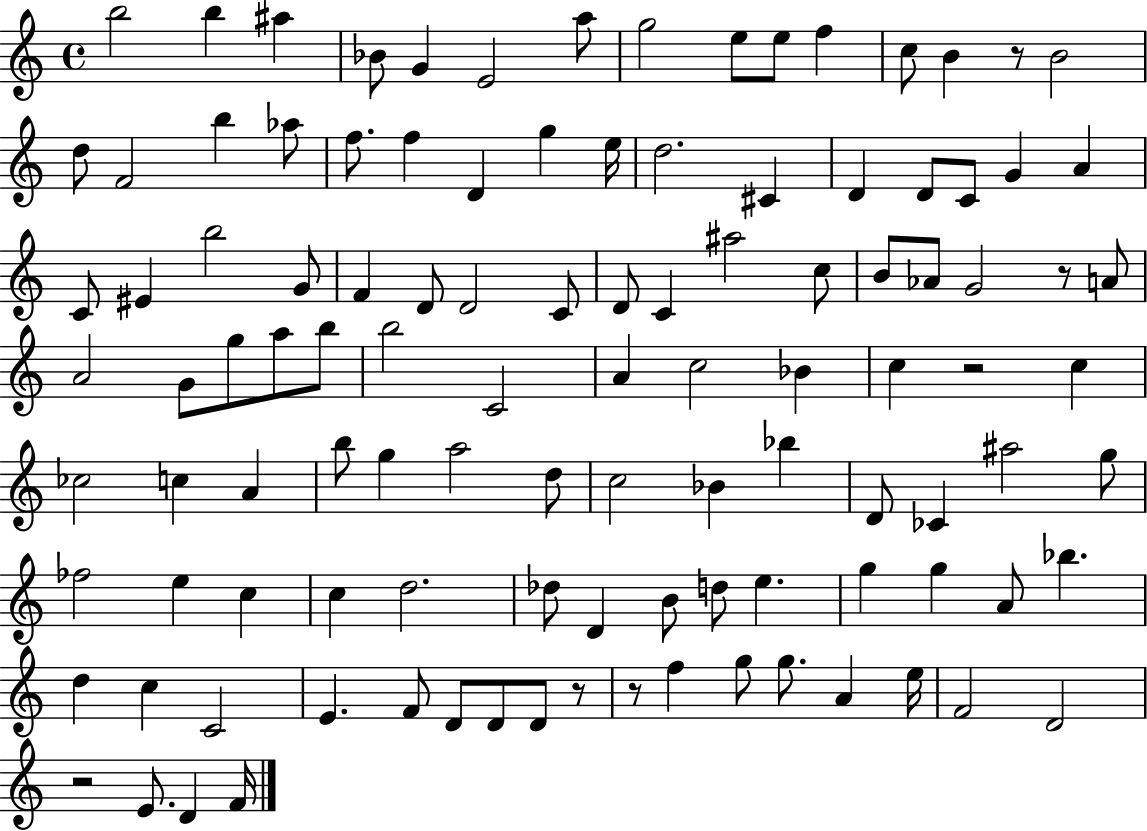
B5/h B5/q A#5/q Bb4/e G4/q E4/h A5/e G5/h E5/e E5/e F5/q C5/e B4/q R/e B4/h D5/e F4/h B5/q Ab5/e F5/e. F5/q D4/q G5/q E5/s D5/h. C#4/q D4/q D4/e C4/e G4/q A4/q C4/e E#4/q B5/h G4/e F4/q D4/e D4/h C4/e D4/e C4/q A#5/h C5/e B4/e Ab4/e G4/h R/e A4/e A4/h G4/e G5/e A5/e B5/e B5/h C4/h A4/q C5/h Bb4/q C5/q R/h C5/q Cb5/h C5/q A4/q B5/e G5/q A5/h D5/e C5/h Bb4/q Bb5/q D4/e Cb4/q A#5/h G5/e Fb5/h E5/q C5/q C5/q D5/h. Db5/e D4/q B4/e D5/e E5/q. G5/q G5/q A4/e Bb5/q. D5/q C5/q C4/h E4/q. F4/e D4/e D4/e D4/e R/e R/e F5/q G5/e G5/e. A4/q E5/s F4/h D4/h R/h E4/e. D4/q F4/s